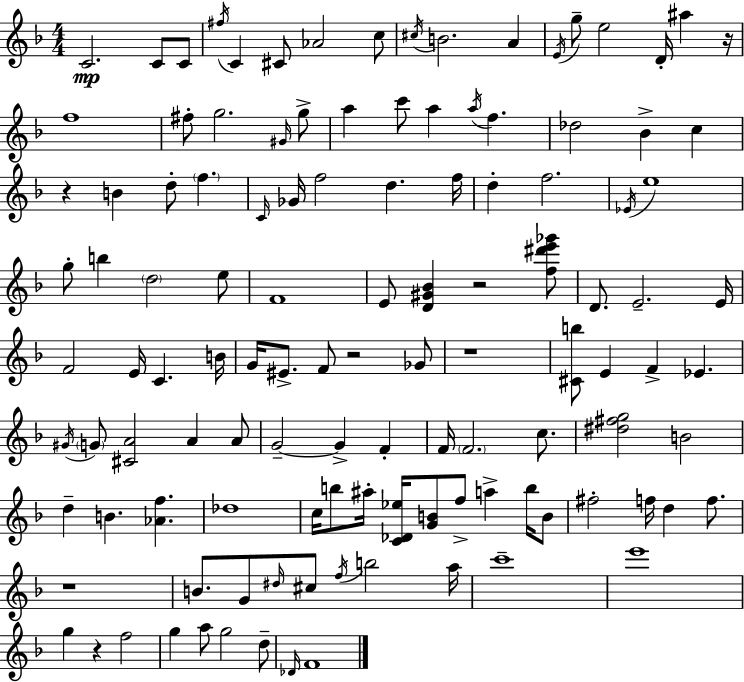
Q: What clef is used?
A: treble